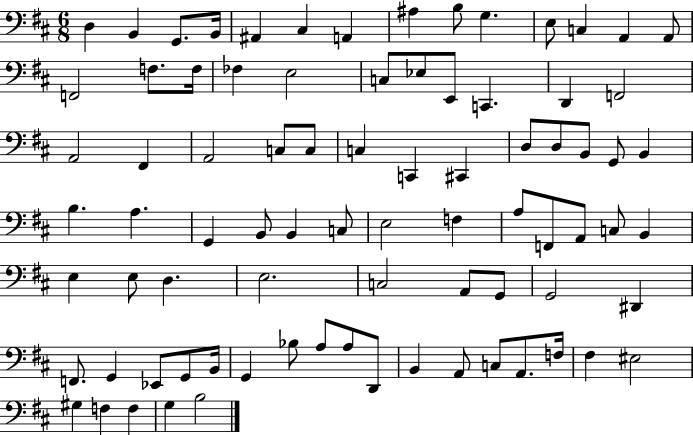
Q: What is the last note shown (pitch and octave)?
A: B3